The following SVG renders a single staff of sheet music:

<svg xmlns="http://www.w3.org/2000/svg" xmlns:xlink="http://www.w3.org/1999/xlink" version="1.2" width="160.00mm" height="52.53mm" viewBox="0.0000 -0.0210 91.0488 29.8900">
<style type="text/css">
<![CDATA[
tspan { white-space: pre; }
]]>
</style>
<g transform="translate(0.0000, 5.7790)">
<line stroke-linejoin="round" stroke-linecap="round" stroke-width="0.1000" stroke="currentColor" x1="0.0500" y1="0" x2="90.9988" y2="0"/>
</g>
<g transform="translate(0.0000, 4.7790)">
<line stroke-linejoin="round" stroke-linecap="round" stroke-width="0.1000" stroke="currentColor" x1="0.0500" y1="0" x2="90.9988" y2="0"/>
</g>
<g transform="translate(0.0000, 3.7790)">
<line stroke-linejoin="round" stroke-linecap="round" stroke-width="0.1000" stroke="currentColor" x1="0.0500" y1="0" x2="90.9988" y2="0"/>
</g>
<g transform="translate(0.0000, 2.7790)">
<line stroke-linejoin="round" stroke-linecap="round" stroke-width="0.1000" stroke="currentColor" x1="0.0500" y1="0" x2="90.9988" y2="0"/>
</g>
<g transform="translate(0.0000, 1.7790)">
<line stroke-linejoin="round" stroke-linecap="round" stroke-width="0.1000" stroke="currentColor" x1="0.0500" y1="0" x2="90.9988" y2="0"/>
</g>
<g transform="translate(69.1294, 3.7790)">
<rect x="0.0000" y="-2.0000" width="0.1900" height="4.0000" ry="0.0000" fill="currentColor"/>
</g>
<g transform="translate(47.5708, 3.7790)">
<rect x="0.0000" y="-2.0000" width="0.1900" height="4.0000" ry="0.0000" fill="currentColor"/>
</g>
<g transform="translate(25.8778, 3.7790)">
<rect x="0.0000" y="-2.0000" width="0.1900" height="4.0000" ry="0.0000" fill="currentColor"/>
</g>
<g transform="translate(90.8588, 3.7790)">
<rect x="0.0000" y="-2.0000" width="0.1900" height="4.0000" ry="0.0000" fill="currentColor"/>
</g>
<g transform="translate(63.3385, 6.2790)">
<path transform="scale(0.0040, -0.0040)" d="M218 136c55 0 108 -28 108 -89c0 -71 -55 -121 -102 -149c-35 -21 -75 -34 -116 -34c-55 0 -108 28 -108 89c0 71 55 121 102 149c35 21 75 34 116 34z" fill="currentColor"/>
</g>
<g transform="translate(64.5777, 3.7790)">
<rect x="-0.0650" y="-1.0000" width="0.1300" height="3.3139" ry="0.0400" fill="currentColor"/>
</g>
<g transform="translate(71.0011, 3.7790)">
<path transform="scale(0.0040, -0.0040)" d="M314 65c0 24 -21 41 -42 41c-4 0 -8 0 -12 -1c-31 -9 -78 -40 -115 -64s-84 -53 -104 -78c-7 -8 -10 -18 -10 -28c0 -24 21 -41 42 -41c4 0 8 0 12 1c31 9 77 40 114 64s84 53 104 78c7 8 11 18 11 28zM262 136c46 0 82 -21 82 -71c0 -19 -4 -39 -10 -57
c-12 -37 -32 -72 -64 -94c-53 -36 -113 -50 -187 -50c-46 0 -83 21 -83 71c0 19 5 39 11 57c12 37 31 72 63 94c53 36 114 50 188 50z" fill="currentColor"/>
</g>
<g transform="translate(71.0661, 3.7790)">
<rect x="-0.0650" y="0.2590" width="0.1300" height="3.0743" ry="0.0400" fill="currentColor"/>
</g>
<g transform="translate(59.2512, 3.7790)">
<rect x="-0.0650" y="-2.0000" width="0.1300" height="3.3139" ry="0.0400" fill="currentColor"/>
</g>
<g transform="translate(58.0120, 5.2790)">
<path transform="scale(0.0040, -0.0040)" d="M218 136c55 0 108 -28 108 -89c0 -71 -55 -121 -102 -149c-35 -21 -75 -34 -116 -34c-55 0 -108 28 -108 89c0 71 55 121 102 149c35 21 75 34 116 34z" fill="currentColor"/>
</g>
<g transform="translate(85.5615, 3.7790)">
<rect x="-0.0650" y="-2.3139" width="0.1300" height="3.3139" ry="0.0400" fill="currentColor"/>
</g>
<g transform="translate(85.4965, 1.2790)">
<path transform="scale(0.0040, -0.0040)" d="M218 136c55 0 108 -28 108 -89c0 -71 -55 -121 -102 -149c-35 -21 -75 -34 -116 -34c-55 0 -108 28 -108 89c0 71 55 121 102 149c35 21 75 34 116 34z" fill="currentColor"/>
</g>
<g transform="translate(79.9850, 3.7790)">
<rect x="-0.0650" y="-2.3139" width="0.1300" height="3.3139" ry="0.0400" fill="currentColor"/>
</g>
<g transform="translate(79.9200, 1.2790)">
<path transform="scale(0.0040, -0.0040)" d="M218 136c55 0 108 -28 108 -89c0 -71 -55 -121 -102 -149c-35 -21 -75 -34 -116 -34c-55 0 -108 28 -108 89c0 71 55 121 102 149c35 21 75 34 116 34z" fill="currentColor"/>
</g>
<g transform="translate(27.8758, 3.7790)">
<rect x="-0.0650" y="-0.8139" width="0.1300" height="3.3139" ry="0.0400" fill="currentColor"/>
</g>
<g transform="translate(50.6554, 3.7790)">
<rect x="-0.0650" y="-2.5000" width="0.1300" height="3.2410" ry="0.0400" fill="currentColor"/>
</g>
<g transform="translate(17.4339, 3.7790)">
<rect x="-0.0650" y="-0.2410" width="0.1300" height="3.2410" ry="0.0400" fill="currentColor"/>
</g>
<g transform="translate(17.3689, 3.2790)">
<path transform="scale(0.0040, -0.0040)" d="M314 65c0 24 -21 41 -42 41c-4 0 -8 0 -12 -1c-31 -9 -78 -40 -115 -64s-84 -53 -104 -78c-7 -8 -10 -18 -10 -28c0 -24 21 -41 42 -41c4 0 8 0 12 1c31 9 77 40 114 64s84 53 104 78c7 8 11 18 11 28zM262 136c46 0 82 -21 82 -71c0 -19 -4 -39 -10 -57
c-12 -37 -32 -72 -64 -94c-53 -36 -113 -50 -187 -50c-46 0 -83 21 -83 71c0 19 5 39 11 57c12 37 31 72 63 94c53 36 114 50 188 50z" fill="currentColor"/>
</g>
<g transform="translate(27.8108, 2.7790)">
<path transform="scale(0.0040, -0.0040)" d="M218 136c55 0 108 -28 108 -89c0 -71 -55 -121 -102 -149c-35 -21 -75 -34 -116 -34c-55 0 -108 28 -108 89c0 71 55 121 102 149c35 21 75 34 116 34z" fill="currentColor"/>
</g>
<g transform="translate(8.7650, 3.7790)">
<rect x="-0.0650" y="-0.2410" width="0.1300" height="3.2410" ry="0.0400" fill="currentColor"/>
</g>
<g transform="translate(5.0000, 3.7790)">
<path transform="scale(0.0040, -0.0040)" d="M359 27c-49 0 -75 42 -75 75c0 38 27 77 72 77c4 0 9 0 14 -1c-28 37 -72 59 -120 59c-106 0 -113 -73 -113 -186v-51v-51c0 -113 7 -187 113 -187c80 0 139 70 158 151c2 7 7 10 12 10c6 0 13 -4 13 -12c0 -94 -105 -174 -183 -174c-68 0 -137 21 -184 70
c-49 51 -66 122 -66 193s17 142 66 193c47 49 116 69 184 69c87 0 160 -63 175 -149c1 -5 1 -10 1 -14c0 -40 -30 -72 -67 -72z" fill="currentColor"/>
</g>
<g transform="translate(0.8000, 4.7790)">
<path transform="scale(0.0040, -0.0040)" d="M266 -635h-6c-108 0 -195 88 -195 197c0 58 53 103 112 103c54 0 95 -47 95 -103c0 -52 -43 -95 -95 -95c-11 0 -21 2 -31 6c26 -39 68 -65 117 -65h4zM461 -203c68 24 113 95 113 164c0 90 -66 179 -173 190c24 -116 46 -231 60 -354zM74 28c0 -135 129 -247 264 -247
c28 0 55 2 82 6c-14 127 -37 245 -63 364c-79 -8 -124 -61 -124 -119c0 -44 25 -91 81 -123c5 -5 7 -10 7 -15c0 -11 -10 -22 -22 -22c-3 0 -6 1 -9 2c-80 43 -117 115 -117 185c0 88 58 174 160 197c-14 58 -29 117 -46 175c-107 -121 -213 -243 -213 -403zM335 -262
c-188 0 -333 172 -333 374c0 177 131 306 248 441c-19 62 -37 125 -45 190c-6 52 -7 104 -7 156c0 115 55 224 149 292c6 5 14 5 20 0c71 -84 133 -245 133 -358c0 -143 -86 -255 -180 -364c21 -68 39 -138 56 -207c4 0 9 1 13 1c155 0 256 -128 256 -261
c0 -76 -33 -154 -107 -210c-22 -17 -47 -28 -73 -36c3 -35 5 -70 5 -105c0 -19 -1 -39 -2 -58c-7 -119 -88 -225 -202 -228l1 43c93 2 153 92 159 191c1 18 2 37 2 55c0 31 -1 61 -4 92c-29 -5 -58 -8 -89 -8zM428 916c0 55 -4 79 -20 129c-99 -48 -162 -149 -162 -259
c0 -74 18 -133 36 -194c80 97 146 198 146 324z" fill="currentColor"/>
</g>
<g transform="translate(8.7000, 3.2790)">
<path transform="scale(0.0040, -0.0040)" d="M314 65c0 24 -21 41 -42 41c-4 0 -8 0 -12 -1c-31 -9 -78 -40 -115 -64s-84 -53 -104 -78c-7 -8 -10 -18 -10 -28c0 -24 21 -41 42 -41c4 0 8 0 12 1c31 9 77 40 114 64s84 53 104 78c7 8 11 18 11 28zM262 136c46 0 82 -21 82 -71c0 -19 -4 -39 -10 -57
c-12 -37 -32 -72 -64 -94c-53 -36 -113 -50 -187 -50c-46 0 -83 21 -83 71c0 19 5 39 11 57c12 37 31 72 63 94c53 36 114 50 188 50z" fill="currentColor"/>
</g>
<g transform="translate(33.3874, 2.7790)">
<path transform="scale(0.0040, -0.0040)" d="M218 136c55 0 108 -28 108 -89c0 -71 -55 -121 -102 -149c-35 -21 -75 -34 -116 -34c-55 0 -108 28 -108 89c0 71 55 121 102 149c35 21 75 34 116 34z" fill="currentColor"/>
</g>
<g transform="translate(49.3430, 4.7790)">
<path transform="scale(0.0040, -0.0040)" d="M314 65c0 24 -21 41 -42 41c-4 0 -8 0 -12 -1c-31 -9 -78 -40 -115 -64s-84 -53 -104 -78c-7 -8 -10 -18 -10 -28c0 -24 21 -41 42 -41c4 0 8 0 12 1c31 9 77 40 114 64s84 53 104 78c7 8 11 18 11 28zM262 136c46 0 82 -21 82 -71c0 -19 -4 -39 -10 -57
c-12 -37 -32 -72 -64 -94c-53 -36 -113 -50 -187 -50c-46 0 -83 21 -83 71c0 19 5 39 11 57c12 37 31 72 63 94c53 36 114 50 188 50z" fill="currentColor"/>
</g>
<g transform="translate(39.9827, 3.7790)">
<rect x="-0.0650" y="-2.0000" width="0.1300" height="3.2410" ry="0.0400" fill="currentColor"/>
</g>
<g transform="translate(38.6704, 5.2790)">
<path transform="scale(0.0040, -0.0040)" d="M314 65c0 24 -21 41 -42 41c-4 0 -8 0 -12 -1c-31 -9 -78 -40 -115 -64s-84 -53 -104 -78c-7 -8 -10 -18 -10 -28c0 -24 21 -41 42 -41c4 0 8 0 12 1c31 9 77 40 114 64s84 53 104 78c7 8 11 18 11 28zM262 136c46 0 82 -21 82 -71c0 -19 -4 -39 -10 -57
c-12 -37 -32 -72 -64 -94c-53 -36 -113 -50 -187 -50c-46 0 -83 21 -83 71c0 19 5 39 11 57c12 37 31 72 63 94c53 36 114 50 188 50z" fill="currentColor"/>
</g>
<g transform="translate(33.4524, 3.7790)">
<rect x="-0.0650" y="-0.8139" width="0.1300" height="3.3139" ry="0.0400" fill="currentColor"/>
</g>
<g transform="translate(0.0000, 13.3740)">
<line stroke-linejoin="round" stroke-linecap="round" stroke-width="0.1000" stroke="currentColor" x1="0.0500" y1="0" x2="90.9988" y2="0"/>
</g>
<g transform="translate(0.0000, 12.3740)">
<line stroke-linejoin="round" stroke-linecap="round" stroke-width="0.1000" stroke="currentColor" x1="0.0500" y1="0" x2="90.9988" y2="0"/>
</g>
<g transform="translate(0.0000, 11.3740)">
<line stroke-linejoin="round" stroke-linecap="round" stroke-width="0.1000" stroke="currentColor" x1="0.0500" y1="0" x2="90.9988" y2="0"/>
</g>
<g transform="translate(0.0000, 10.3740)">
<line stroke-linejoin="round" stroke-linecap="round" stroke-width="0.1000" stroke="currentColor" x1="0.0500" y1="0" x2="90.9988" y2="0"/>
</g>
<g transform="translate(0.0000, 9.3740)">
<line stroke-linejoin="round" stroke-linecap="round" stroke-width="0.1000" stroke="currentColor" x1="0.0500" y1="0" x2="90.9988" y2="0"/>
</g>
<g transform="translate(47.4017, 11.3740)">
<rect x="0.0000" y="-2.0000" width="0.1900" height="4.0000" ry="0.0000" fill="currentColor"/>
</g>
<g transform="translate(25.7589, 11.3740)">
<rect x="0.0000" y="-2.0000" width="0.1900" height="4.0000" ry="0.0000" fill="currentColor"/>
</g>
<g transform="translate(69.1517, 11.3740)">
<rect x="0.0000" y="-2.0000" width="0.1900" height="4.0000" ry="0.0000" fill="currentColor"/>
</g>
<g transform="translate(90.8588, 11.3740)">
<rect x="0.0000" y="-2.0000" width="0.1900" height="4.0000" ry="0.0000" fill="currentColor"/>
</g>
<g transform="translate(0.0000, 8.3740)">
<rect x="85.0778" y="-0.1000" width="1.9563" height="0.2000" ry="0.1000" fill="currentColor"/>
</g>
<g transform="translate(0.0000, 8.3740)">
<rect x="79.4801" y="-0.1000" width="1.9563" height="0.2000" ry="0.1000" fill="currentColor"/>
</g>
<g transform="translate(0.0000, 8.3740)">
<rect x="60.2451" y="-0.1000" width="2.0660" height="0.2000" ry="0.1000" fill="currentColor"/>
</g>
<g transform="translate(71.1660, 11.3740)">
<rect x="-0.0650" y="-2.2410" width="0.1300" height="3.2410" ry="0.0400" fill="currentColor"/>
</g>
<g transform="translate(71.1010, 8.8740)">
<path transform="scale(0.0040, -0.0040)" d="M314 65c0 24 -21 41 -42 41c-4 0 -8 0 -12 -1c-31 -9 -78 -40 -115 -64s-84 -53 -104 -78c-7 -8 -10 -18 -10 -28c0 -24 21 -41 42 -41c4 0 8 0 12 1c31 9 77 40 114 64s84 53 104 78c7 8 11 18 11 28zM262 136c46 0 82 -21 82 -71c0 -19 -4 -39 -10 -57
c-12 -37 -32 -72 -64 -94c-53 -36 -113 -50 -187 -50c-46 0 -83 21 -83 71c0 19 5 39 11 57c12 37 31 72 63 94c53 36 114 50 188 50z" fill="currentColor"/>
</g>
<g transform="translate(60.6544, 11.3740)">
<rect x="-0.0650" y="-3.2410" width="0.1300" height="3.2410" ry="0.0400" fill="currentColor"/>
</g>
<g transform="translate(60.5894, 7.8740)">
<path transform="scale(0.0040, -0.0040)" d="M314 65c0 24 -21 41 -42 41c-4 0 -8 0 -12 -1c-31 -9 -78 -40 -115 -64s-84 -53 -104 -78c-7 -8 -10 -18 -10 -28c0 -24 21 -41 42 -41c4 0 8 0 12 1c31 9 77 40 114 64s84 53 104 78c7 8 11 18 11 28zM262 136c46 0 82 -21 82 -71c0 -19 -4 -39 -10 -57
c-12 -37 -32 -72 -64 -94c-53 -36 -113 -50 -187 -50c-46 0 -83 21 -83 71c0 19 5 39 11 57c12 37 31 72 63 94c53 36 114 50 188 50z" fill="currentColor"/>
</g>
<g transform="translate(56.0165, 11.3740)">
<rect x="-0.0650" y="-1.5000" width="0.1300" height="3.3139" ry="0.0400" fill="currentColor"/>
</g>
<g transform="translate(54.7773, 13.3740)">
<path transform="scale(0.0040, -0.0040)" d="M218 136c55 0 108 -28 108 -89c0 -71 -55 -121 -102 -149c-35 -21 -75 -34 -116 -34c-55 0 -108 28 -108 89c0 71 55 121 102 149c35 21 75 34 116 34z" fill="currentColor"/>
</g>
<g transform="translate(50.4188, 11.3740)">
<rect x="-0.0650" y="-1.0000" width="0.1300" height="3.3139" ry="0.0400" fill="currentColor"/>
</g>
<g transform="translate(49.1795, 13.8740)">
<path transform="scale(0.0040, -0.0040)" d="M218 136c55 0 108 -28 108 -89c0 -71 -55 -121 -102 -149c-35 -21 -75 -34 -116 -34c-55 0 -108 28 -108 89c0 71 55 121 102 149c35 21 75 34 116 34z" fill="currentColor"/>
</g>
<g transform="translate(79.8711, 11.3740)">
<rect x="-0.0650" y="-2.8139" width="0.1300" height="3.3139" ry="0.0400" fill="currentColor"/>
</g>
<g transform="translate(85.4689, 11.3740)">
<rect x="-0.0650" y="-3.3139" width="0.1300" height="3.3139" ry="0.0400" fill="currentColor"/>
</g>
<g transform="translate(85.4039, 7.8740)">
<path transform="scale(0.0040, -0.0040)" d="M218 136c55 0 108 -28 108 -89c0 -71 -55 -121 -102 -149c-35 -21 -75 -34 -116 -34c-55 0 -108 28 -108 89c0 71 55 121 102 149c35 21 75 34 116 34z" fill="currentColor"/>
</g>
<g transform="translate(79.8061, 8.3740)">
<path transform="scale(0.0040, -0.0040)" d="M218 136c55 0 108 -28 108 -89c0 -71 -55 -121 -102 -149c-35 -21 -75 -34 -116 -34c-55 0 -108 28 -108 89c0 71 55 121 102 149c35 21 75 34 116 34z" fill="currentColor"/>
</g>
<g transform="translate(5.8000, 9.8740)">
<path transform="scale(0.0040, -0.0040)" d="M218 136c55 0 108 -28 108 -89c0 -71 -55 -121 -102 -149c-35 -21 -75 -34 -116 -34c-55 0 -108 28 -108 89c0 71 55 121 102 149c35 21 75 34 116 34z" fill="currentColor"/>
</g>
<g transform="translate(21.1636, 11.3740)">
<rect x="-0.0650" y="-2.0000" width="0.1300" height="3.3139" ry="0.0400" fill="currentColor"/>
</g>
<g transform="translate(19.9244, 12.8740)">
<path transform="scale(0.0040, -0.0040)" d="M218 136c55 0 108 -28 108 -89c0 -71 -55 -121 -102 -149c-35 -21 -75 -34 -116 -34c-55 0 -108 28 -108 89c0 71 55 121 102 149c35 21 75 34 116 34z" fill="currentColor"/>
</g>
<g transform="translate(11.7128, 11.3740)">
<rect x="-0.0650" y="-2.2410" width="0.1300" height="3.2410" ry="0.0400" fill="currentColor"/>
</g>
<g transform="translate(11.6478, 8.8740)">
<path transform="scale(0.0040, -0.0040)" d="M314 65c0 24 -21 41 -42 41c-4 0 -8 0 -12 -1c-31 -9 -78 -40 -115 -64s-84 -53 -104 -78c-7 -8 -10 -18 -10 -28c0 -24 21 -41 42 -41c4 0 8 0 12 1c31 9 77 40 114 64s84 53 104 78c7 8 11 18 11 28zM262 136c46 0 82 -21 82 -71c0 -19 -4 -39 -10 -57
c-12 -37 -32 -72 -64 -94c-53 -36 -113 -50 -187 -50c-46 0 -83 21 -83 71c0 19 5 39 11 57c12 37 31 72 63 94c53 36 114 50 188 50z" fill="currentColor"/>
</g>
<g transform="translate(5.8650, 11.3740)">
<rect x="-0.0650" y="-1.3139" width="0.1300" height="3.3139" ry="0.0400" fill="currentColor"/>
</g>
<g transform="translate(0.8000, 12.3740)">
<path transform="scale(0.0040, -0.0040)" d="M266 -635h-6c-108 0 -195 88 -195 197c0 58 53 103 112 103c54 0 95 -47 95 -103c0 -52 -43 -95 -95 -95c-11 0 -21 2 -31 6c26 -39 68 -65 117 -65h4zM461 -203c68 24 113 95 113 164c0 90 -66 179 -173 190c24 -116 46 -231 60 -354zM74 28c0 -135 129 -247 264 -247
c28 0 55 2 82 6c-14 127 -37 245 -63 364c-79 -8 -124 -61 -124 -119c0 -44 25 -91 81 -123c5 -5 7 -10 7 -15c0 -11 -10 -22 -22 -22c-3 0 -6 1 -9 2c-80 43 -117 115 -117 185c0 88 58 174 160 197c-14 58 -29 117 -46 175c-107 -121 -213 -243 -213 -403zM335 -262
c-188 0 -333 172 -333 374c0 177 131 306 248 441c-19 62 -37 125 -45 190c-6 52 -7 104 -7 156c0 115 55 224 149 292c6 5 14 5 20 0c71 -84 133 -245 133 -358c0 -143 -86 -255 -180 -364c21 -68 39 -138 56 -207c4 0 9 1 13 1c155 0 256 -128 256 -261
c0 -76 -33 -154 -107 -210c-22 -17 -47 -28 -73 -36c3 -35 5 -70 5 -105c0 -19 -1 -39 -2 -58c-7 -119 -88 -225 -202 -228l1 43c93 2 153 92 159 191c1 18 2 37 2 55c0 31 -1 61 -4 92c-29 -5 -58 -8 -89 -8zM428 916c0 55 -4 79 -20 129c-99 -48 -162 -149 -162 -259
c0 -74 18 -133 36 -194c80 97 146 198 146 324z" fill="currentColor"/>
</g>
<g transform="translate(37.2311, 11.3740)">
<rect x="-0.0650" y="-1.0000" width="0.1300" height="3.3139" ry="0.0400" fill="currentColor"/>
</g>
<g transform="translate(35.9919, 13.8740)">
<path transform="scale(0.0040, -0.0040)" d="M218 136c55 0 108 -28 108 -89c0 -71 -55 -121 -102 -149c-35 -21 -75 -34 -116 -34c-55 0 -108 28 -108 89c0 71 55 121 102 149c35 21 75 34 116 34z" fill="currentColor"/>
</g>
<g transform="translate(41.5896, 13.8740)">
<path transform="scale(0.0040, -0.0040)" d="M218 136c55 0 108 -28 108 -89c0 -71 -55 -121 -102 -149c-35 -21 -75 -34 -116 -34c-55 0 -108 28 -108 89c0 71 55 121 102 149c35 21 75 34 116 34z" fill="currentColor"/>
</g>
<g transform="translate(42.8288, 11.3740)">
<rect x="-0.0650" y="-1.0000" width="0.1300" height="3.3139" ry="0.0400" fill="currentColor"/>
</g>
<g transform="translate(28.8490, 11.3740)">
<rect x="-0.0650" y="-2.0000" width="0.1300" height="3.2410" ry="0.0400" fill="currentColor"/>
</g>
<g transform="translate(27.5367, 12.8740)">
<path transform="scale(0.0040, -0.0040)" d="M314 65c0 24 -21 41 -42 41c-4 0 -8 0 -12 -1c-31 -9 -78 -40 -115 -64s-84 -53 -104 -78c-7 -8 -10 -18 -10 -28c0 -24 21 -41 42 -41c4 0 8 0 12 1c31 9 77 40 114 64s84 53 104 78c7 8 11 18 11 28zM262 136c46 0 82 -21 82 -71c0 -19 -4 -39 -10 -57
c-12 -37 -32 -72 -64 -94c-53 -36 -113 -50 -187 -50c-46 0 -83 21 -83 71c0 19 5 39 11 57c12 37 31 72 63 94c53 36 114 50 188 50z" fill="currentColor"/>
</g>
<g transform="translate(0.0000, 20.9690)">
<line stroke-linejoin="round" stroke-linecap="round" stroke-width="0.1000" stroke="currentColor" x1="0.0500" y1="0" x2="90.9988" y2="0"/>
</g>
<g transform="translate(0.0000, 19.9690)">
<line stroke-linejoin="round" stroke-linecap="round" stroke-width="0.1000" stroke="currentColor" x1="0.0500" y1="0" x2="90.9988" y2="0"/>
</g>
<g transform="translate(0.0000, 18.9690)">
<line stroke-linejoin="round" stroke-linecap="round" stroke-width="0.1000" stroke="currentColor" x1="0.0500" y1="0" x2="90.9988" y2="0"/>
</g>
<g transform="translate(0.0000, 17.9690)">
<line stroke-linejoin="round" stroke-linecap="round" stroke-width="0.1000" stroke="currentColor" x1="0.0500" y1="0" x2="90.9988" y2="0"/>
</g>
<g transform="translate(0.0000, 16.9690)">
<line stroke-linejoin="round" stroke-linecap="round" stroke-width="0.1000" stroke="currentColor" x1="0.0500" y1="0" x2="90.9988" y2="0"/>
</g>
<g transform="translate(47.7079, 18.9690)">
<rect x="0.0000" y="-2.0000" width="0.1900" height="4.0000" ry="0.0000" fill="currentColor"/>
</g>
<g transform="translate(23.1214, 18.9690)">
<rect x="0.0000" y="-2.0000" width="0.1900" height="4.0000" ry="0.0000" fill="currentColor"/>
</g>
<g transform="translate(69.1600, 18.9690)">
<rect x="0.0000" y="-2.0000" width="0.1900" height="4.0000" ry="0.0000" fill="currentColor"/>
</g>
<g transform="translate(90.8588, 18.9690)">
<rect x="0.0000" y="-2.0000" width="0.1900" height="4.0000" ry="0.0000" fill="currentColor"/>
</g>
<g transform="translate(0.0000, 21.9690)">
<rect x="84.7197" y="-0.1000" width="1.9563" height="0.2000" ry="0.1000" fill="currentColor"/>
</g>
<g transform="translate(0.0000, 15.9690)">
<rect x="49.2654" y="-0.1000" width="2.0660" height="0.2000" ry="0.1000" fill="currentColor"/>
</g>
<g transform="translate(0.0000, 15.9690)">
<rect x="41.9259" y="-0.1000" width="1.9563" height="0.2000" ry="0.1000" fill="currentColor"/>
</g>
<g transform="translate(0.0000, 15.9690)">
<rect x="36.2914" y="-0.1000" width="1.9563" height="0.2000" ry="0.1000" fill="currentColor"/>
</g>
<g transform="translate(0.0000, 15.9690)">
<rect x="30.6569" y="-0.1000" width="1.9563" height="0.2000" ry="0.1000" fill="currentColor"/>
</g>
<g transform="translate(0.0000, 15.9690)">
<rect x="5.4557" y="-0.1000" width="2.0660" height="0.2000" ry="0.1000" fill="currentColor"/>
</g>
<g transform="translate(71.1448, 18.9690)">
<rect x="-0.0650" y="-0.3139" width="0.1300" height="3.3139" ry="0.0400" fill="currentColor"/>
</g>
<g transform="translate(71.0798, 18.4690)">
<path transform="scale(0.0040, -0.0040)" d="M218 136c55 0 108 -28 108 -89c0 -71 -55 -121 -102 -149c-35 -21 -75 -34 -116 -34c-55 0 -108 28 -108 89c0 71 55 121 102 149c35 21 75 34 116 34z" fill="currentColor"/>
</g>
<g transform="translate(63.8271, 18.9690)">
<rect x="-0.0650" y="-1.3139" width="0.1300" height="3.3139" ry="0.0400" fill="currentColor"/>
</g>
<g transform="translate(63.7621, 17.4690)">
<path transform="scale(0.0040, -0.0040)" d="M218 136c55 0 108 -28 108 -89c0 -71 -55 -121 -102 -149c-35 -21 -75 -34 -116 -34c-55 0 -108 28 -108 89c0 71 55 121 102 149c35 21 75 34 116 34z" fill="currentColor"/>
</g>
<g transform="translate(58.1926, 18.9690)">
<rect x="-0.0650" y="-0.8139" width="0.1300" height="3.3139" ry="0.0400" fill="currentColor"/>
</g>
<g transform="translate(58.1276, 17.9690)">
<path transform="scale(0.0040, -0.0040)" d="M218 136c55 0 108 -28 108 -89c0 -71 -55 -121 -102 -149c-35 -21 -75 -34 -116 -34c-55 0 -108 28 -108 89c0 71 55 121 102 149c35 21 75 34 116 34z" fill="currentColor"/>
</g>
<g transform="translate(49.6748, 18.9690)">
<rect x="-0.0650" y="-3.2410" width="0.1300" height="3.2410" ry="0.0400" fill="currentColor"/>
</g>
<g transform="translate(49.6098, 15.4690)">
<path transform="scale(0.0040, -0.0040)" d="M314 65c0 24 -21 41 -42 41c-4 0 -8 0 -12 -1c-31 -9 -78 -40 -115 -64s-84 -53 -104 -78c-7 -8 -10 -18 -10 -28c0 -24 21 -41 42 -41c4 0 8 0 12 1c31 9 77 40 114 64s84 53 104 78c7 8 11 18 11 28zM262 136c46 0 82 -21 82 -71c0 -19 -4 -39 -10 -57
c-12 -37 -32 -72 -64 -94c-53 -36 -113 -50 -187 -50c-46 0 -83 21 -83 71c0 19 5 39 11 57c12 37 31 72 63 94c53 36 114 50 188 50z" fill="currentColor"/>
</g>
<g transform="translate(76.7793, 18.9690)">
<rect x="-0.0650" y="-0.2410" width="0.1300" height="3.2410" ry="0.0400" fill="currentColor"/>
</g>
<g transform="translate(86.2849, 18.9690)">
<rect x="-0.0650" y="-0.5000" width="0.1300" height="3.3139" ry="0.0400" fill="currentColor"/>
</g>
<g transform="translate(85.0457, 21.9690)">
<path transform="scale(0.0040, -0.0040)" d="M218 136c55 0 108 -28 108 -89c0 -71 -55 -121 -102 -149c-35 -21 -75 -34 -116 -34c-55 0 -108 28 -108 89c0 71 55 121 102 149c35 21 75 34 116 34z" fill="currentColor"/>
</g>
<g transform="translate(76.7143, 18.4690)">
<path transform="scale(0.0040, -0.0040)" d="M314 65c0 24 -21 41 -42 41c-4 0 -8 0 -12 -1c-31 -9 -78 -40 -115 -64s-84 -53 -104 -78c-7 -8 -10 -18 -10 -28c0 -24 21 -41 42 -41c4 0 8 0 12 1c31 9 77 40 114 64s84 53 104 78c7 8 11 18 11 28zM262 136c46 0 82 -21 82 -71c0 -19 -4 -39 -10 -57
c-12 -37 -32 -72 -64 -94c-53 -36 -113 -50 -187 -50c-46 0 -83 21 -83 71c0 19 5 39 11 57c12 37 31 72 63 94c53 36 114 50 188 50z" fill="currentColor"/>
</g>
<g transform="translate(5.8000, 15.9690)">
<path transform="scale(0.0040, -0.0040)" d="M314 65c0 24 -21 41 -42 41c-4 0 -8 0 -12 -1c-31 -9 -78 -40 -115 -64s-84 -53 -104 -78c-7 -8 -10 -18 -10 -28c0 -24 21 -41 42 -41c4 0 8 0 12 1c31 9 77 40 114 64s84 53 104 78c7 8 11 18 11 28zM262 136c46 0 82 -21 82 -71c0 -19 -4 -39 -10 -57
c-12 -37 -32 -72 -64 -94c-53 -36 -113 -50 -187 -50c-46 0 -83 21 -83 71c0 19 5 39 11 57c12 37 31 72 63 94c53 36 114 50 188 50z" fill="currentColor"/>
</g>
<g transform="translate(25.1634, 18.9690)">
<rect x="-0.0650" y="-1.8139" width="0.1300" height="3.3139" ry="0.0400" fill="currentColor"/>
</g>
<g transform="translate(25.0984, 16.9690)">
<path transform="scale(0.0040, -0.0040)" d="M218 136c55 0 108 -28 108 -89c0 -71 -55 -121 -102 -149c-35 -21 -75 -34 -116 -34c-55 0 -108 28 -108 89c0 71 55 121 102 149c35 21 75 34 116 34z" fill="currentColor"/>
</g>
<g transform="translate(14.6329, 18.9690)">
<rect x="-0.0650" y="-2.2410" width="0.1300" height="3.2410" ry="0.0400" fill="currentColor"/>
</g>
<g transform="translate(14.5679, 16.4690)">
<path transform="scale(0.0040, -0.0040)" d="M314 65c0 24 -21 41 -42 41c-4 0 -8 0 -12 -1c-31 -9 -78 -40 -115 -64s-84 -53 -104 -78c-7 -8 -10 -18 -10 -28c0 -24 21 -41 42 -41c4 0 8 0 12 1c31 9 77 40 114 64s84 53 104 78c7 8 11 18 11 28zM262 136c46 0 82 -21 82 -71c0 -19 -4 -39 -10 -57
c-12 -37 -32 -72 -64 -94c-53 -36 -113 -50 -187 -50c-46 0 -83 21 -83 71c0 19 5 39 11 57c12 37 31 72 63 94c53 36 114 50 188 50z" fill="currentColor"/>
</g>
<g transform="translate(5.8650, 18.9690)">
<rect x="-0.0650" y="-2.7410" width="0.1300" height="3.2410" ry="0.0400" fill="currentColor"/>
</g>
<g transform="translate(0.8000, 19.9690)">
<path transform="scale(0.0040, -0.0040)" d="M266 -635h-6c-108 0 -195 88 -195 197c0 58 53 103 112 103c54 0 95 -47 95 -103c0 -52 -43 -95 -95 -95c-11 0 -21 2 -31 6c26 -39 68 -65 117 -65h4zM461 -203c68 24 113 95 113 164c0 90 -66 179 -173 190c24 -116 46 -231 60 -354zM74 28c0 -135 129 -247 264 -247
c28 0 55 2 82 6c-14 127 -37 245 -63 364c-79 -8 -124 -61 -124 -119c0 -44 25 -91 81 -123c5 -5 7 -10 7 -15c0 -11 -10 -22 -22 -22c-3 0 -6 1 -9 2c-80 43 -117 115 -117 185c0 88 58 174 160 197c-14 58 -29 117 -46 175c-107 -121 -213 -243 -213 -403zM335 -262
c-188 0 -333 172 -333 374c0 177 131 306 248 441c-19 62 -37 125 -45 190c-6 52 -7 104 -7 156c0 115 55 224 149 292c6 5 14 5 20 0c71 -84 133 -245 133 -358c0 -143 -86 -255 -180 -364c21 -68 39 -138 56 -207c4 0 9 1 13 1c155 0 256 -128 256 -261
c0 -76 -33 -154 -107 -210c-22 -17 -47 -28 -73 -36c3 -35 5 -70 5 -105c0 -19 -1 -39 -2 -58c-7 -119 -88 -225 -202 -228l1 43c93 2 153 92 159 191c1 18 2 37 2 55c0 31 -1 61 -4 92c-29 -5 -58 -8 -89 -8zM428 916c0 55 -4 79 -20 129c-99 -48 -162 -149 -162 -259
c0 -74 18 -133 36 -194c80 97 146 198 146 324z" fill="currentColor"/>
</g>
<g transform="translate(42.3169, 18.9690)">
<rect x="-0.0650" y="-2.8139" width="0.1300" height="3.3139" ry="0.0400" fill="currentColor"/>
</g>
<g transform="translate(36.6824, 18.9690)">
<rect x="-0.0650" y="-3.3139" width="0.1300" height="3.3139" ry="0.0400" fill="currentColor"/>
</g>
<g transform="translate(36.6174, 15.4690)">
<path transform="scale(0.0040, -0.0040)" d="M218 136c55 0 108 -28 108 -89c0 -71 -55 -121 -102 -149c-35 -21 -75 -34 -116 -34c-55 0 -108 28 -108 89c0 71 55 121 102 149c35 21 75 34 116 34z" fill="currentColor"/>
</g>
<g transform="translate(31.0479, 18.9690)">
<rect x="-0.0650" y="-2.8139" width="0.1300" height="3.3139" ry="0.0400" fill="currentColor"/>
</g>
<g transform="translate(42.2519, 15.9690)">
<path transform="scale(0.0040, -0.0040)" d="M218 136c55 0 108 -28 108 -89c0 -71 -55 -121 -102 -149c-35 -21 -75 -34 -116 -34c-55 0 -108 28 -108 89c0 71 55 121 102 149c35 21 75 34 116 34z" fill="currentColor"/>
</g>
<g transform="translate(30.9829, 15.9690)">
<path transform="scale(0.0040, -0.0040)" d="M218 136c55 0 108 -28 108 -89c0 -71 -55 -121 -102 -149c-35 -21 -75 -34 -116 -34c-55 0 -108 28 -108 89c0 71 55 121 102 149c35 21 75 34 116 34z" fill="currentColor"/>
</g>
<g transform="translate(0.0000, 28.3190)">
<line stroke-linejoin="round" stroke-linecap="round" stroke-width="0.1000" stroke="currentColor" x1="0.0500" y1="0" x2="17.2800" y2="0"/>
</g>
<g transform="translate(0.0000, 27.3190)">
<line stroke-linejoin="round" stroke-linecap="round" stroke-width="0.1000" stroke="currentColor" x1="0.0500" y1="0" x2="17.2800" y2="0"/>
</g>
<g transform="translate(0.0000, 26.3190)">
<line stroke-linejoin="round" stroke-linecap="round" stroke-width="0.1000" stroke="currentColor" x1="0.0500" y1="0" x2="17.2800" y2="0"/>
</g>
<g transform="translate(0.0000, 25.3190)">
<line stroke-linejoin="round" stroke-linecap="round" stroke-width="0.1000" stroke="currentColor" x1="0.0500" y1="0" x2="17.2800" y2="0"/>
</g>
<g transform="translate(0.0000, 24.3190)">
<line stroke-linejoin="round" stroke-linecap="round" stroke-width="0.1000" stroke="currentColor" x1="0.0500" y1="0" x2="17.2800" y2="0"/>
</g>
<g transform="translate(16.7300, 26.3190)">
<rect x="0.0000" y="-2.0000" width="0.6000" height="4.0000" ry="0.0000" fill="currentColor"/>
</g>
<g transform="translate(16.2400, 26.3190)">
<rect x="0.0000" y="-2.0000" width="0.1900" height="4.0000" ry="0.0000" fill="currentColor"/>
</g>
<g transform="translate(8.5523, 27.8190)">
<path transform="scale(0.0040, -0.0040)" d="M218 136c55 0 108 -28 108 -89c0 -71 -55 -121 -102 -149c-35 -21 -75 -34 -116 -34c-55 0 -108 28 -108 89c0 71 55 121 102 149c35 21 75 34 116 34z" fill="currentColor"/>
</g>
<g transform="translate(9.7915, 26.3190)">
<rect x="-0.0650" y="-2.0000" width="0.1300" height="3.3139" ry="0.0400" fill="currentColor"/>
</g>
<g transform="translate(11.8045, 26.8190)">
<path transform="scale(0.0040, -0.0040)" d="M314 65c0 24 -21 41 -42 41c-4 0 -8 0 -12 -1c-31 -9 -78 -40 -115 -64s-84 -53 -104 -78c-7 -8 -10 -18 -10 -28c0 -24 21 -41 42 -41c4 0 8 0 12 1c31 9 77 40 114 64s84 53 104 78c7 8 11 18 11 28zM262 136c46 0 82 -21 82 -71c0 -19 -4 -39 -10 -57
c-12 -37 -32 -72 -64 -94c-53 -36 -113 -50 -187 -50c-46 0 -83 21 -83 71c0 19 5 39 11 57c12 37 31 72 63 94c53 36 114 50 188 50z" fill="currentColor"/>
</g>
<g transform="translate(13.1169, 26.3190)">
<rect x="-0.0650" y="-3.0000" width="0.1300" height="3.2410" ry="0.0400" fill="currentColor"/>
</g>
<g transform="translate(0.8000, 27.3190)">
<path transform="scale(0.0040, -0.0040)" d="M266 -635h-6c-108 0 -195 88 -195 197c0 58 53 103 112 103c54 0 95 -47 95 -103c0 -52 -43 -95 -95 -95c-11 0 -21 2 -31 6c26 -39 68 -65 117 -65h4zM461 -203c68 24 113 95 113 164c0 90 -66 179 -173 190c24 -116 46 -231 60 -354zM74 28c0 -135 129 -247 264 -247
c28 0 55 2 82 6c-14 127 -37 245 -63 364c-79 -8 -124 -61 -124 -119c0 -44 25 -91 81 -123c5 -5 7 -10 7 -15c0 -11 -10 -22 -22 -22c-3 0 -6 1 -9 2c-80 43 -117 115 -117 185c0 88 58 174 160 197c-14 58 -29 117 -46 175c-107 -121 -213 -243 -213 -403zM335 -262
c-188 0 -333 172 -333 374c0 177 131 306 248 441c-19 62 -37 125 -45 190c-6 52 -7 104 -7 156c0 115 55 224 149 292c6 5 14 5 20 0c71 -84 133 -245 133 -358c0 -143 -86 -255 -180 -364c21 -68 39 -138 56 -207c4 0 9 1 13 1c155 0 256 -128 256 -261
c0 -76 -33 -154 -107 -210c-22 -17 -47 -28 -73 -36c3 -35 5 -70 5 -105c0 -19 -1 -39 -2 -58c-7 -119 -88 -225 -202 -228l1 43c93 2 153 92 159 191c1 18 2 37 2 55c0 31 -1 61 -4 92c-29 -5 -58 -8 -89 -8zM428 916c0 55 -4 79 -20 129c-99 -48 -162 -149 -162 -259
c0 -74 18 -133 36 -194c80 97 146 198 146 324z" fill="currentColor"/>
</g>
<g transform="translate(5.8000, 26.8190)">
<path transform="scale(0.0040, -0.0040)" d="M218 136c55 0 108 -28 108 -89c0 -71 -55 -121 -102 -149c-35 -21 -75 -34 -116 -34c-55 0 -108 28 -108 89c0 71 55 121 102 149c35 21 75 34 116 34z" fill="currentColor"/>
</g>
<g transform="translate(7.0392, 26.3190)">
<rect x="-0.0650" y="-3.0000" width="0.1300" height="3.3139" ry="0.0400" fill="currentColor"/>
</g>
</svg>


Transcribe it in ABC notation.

X:1
T:
M:C
L:1/8
K:C
c4 c4 | d2 d2 F4 | G4 F2 D2 | B4 g2 g2 |
e2 g4 F2 | F4 D2 D2 | D2 E2 b4 | g4 a2 b2 |
a4 g4 | f2 a2 b2 a2 | b4 d2 e2 | c2 c4 C2 |
A2 F2 A4 |]